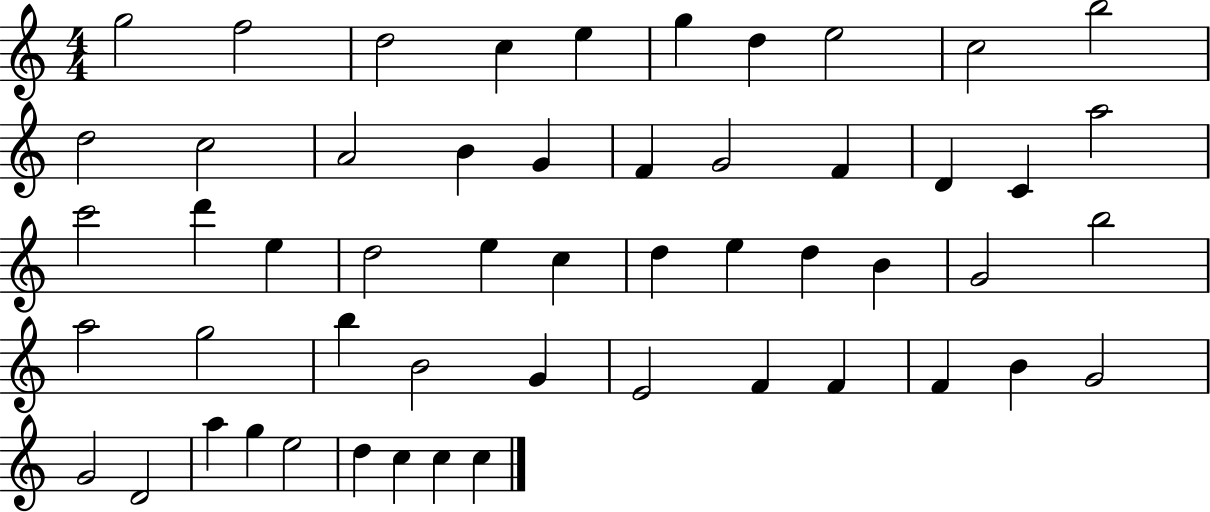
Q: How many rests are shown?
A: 0